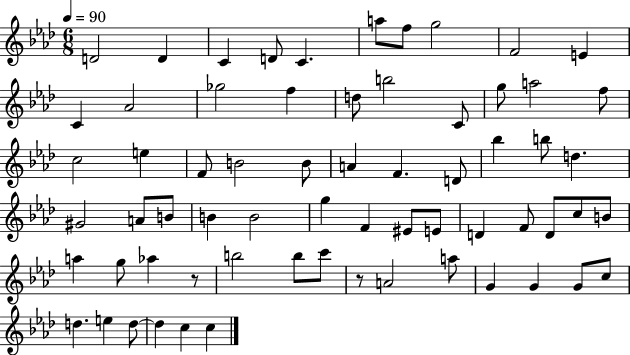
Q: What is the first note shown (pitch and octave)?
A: D4